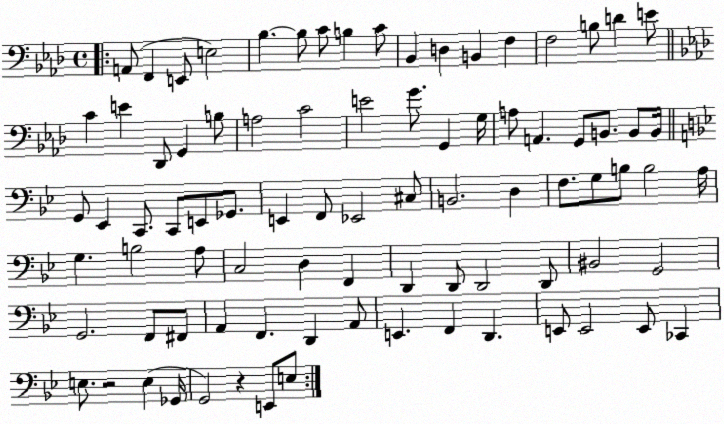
X:1
T:
M:C
L:1/8
K:Ab clef=bass
|: (=A,, F,,2 =E,, =E,4) | B,3- B, C =B,2 C | B,,2 =D,2 =B,,2 F,2 | F,4 =B, =D2 =E ||
K:Fm clef=bass
C2 =E2 D,, G,,2 =B, | =A,4 C4 | =E4 G3/2 G,,2 G,/2 | =A, =A,,3 G,, =B,,3/2 =B,, =B,,/2 ||
K:Bb clef=bass
G,, E,,2 C,,3/2 C,, =E,, _G,,3/2 | =E,,2 F,, _E,,4 ^C, | =B,,6 D,2 | F,3/2 G, =B, =B,4 A,/2 |
G,3 =B,4 A, | C,4 D,2 F,,2 | D,,2 D,, D,,4 D,, | ^B,,4 G,,4 |
G,,6 F,, ^F,, | A,,2 F,,3 D,,2 A,, | =E,,3 F,,2 D,,3 | =E,, =E,,4 =E,, _C,,2 |
=E,3/2 z4 (=E,2 _G,,/2 | G,,4) z2 =E,, =E, :|